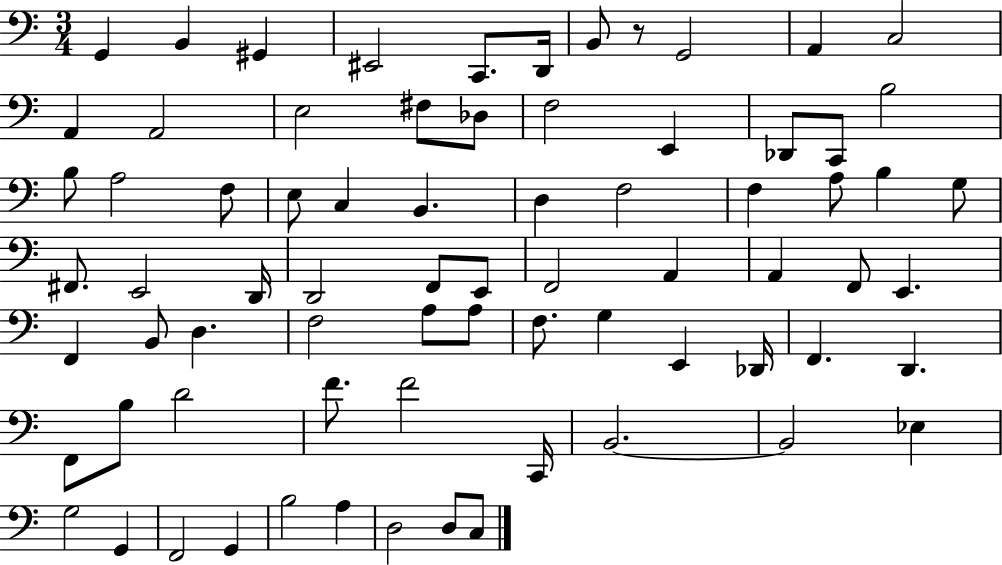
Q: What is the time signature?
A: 3/4